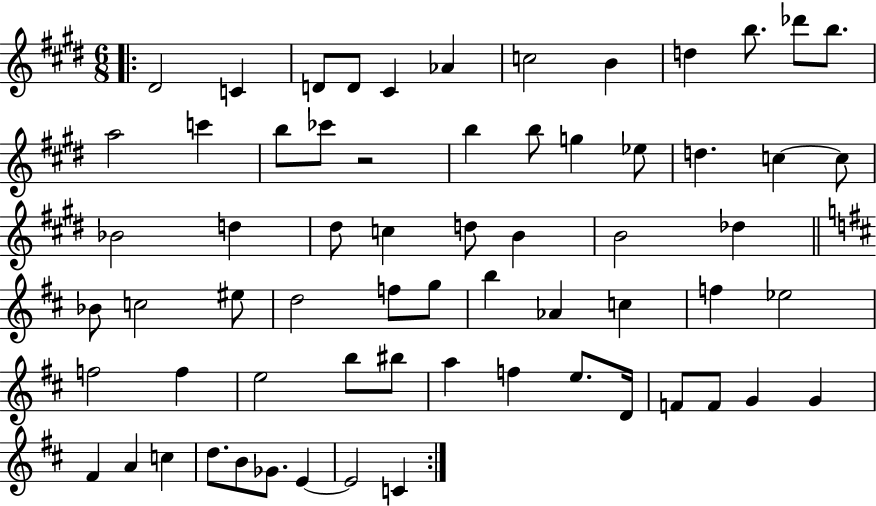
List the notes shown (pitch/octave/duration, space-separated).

D#4/h C4/q D4/e D4/e C#4/q Ab4/q C5/h B4/q D5/q B5/e. Db6/e B5/e. A5/h C6/q B5/e Cb6/e R/h B5/q B5/e G5/q Eb5/e D5/q. C5/q C5/e Bb4/h D5/q D#5/e C5/q D5/e B4/q B4/h Db5/q Bb4/e C5/h E#5/e D5/h F5/e G5/e B5/q Ab4/q C5/q F5/q Eb5/h F5/h F5/q E5/h B5/e B#5/e A5/q F5/q E5/e. D4/s F4/e F4/e G4/q G4/q F#4/q A4/q C5/q D5/e. B4/e Gb4/e. E4/q E4/h C4/q